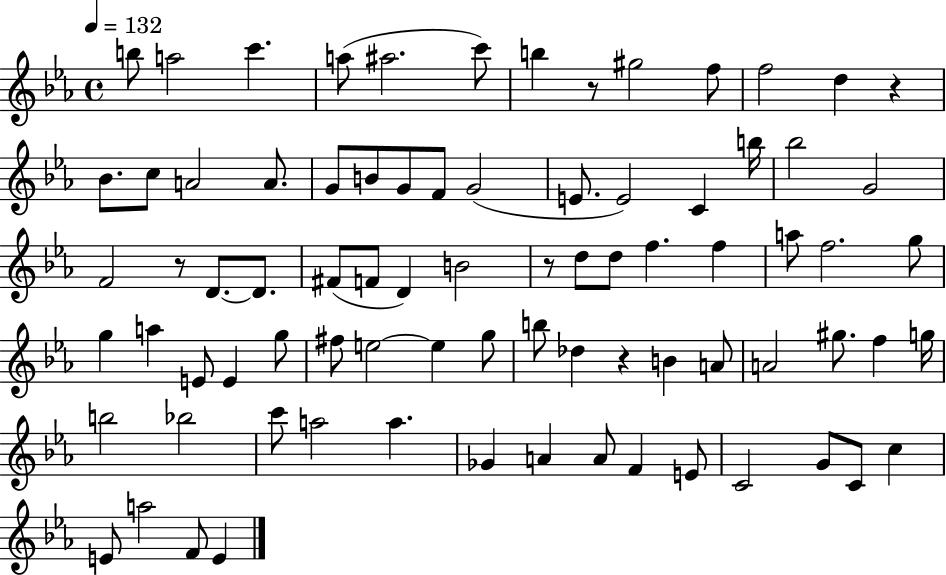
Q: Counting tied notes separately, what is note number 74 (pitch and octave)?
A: F4